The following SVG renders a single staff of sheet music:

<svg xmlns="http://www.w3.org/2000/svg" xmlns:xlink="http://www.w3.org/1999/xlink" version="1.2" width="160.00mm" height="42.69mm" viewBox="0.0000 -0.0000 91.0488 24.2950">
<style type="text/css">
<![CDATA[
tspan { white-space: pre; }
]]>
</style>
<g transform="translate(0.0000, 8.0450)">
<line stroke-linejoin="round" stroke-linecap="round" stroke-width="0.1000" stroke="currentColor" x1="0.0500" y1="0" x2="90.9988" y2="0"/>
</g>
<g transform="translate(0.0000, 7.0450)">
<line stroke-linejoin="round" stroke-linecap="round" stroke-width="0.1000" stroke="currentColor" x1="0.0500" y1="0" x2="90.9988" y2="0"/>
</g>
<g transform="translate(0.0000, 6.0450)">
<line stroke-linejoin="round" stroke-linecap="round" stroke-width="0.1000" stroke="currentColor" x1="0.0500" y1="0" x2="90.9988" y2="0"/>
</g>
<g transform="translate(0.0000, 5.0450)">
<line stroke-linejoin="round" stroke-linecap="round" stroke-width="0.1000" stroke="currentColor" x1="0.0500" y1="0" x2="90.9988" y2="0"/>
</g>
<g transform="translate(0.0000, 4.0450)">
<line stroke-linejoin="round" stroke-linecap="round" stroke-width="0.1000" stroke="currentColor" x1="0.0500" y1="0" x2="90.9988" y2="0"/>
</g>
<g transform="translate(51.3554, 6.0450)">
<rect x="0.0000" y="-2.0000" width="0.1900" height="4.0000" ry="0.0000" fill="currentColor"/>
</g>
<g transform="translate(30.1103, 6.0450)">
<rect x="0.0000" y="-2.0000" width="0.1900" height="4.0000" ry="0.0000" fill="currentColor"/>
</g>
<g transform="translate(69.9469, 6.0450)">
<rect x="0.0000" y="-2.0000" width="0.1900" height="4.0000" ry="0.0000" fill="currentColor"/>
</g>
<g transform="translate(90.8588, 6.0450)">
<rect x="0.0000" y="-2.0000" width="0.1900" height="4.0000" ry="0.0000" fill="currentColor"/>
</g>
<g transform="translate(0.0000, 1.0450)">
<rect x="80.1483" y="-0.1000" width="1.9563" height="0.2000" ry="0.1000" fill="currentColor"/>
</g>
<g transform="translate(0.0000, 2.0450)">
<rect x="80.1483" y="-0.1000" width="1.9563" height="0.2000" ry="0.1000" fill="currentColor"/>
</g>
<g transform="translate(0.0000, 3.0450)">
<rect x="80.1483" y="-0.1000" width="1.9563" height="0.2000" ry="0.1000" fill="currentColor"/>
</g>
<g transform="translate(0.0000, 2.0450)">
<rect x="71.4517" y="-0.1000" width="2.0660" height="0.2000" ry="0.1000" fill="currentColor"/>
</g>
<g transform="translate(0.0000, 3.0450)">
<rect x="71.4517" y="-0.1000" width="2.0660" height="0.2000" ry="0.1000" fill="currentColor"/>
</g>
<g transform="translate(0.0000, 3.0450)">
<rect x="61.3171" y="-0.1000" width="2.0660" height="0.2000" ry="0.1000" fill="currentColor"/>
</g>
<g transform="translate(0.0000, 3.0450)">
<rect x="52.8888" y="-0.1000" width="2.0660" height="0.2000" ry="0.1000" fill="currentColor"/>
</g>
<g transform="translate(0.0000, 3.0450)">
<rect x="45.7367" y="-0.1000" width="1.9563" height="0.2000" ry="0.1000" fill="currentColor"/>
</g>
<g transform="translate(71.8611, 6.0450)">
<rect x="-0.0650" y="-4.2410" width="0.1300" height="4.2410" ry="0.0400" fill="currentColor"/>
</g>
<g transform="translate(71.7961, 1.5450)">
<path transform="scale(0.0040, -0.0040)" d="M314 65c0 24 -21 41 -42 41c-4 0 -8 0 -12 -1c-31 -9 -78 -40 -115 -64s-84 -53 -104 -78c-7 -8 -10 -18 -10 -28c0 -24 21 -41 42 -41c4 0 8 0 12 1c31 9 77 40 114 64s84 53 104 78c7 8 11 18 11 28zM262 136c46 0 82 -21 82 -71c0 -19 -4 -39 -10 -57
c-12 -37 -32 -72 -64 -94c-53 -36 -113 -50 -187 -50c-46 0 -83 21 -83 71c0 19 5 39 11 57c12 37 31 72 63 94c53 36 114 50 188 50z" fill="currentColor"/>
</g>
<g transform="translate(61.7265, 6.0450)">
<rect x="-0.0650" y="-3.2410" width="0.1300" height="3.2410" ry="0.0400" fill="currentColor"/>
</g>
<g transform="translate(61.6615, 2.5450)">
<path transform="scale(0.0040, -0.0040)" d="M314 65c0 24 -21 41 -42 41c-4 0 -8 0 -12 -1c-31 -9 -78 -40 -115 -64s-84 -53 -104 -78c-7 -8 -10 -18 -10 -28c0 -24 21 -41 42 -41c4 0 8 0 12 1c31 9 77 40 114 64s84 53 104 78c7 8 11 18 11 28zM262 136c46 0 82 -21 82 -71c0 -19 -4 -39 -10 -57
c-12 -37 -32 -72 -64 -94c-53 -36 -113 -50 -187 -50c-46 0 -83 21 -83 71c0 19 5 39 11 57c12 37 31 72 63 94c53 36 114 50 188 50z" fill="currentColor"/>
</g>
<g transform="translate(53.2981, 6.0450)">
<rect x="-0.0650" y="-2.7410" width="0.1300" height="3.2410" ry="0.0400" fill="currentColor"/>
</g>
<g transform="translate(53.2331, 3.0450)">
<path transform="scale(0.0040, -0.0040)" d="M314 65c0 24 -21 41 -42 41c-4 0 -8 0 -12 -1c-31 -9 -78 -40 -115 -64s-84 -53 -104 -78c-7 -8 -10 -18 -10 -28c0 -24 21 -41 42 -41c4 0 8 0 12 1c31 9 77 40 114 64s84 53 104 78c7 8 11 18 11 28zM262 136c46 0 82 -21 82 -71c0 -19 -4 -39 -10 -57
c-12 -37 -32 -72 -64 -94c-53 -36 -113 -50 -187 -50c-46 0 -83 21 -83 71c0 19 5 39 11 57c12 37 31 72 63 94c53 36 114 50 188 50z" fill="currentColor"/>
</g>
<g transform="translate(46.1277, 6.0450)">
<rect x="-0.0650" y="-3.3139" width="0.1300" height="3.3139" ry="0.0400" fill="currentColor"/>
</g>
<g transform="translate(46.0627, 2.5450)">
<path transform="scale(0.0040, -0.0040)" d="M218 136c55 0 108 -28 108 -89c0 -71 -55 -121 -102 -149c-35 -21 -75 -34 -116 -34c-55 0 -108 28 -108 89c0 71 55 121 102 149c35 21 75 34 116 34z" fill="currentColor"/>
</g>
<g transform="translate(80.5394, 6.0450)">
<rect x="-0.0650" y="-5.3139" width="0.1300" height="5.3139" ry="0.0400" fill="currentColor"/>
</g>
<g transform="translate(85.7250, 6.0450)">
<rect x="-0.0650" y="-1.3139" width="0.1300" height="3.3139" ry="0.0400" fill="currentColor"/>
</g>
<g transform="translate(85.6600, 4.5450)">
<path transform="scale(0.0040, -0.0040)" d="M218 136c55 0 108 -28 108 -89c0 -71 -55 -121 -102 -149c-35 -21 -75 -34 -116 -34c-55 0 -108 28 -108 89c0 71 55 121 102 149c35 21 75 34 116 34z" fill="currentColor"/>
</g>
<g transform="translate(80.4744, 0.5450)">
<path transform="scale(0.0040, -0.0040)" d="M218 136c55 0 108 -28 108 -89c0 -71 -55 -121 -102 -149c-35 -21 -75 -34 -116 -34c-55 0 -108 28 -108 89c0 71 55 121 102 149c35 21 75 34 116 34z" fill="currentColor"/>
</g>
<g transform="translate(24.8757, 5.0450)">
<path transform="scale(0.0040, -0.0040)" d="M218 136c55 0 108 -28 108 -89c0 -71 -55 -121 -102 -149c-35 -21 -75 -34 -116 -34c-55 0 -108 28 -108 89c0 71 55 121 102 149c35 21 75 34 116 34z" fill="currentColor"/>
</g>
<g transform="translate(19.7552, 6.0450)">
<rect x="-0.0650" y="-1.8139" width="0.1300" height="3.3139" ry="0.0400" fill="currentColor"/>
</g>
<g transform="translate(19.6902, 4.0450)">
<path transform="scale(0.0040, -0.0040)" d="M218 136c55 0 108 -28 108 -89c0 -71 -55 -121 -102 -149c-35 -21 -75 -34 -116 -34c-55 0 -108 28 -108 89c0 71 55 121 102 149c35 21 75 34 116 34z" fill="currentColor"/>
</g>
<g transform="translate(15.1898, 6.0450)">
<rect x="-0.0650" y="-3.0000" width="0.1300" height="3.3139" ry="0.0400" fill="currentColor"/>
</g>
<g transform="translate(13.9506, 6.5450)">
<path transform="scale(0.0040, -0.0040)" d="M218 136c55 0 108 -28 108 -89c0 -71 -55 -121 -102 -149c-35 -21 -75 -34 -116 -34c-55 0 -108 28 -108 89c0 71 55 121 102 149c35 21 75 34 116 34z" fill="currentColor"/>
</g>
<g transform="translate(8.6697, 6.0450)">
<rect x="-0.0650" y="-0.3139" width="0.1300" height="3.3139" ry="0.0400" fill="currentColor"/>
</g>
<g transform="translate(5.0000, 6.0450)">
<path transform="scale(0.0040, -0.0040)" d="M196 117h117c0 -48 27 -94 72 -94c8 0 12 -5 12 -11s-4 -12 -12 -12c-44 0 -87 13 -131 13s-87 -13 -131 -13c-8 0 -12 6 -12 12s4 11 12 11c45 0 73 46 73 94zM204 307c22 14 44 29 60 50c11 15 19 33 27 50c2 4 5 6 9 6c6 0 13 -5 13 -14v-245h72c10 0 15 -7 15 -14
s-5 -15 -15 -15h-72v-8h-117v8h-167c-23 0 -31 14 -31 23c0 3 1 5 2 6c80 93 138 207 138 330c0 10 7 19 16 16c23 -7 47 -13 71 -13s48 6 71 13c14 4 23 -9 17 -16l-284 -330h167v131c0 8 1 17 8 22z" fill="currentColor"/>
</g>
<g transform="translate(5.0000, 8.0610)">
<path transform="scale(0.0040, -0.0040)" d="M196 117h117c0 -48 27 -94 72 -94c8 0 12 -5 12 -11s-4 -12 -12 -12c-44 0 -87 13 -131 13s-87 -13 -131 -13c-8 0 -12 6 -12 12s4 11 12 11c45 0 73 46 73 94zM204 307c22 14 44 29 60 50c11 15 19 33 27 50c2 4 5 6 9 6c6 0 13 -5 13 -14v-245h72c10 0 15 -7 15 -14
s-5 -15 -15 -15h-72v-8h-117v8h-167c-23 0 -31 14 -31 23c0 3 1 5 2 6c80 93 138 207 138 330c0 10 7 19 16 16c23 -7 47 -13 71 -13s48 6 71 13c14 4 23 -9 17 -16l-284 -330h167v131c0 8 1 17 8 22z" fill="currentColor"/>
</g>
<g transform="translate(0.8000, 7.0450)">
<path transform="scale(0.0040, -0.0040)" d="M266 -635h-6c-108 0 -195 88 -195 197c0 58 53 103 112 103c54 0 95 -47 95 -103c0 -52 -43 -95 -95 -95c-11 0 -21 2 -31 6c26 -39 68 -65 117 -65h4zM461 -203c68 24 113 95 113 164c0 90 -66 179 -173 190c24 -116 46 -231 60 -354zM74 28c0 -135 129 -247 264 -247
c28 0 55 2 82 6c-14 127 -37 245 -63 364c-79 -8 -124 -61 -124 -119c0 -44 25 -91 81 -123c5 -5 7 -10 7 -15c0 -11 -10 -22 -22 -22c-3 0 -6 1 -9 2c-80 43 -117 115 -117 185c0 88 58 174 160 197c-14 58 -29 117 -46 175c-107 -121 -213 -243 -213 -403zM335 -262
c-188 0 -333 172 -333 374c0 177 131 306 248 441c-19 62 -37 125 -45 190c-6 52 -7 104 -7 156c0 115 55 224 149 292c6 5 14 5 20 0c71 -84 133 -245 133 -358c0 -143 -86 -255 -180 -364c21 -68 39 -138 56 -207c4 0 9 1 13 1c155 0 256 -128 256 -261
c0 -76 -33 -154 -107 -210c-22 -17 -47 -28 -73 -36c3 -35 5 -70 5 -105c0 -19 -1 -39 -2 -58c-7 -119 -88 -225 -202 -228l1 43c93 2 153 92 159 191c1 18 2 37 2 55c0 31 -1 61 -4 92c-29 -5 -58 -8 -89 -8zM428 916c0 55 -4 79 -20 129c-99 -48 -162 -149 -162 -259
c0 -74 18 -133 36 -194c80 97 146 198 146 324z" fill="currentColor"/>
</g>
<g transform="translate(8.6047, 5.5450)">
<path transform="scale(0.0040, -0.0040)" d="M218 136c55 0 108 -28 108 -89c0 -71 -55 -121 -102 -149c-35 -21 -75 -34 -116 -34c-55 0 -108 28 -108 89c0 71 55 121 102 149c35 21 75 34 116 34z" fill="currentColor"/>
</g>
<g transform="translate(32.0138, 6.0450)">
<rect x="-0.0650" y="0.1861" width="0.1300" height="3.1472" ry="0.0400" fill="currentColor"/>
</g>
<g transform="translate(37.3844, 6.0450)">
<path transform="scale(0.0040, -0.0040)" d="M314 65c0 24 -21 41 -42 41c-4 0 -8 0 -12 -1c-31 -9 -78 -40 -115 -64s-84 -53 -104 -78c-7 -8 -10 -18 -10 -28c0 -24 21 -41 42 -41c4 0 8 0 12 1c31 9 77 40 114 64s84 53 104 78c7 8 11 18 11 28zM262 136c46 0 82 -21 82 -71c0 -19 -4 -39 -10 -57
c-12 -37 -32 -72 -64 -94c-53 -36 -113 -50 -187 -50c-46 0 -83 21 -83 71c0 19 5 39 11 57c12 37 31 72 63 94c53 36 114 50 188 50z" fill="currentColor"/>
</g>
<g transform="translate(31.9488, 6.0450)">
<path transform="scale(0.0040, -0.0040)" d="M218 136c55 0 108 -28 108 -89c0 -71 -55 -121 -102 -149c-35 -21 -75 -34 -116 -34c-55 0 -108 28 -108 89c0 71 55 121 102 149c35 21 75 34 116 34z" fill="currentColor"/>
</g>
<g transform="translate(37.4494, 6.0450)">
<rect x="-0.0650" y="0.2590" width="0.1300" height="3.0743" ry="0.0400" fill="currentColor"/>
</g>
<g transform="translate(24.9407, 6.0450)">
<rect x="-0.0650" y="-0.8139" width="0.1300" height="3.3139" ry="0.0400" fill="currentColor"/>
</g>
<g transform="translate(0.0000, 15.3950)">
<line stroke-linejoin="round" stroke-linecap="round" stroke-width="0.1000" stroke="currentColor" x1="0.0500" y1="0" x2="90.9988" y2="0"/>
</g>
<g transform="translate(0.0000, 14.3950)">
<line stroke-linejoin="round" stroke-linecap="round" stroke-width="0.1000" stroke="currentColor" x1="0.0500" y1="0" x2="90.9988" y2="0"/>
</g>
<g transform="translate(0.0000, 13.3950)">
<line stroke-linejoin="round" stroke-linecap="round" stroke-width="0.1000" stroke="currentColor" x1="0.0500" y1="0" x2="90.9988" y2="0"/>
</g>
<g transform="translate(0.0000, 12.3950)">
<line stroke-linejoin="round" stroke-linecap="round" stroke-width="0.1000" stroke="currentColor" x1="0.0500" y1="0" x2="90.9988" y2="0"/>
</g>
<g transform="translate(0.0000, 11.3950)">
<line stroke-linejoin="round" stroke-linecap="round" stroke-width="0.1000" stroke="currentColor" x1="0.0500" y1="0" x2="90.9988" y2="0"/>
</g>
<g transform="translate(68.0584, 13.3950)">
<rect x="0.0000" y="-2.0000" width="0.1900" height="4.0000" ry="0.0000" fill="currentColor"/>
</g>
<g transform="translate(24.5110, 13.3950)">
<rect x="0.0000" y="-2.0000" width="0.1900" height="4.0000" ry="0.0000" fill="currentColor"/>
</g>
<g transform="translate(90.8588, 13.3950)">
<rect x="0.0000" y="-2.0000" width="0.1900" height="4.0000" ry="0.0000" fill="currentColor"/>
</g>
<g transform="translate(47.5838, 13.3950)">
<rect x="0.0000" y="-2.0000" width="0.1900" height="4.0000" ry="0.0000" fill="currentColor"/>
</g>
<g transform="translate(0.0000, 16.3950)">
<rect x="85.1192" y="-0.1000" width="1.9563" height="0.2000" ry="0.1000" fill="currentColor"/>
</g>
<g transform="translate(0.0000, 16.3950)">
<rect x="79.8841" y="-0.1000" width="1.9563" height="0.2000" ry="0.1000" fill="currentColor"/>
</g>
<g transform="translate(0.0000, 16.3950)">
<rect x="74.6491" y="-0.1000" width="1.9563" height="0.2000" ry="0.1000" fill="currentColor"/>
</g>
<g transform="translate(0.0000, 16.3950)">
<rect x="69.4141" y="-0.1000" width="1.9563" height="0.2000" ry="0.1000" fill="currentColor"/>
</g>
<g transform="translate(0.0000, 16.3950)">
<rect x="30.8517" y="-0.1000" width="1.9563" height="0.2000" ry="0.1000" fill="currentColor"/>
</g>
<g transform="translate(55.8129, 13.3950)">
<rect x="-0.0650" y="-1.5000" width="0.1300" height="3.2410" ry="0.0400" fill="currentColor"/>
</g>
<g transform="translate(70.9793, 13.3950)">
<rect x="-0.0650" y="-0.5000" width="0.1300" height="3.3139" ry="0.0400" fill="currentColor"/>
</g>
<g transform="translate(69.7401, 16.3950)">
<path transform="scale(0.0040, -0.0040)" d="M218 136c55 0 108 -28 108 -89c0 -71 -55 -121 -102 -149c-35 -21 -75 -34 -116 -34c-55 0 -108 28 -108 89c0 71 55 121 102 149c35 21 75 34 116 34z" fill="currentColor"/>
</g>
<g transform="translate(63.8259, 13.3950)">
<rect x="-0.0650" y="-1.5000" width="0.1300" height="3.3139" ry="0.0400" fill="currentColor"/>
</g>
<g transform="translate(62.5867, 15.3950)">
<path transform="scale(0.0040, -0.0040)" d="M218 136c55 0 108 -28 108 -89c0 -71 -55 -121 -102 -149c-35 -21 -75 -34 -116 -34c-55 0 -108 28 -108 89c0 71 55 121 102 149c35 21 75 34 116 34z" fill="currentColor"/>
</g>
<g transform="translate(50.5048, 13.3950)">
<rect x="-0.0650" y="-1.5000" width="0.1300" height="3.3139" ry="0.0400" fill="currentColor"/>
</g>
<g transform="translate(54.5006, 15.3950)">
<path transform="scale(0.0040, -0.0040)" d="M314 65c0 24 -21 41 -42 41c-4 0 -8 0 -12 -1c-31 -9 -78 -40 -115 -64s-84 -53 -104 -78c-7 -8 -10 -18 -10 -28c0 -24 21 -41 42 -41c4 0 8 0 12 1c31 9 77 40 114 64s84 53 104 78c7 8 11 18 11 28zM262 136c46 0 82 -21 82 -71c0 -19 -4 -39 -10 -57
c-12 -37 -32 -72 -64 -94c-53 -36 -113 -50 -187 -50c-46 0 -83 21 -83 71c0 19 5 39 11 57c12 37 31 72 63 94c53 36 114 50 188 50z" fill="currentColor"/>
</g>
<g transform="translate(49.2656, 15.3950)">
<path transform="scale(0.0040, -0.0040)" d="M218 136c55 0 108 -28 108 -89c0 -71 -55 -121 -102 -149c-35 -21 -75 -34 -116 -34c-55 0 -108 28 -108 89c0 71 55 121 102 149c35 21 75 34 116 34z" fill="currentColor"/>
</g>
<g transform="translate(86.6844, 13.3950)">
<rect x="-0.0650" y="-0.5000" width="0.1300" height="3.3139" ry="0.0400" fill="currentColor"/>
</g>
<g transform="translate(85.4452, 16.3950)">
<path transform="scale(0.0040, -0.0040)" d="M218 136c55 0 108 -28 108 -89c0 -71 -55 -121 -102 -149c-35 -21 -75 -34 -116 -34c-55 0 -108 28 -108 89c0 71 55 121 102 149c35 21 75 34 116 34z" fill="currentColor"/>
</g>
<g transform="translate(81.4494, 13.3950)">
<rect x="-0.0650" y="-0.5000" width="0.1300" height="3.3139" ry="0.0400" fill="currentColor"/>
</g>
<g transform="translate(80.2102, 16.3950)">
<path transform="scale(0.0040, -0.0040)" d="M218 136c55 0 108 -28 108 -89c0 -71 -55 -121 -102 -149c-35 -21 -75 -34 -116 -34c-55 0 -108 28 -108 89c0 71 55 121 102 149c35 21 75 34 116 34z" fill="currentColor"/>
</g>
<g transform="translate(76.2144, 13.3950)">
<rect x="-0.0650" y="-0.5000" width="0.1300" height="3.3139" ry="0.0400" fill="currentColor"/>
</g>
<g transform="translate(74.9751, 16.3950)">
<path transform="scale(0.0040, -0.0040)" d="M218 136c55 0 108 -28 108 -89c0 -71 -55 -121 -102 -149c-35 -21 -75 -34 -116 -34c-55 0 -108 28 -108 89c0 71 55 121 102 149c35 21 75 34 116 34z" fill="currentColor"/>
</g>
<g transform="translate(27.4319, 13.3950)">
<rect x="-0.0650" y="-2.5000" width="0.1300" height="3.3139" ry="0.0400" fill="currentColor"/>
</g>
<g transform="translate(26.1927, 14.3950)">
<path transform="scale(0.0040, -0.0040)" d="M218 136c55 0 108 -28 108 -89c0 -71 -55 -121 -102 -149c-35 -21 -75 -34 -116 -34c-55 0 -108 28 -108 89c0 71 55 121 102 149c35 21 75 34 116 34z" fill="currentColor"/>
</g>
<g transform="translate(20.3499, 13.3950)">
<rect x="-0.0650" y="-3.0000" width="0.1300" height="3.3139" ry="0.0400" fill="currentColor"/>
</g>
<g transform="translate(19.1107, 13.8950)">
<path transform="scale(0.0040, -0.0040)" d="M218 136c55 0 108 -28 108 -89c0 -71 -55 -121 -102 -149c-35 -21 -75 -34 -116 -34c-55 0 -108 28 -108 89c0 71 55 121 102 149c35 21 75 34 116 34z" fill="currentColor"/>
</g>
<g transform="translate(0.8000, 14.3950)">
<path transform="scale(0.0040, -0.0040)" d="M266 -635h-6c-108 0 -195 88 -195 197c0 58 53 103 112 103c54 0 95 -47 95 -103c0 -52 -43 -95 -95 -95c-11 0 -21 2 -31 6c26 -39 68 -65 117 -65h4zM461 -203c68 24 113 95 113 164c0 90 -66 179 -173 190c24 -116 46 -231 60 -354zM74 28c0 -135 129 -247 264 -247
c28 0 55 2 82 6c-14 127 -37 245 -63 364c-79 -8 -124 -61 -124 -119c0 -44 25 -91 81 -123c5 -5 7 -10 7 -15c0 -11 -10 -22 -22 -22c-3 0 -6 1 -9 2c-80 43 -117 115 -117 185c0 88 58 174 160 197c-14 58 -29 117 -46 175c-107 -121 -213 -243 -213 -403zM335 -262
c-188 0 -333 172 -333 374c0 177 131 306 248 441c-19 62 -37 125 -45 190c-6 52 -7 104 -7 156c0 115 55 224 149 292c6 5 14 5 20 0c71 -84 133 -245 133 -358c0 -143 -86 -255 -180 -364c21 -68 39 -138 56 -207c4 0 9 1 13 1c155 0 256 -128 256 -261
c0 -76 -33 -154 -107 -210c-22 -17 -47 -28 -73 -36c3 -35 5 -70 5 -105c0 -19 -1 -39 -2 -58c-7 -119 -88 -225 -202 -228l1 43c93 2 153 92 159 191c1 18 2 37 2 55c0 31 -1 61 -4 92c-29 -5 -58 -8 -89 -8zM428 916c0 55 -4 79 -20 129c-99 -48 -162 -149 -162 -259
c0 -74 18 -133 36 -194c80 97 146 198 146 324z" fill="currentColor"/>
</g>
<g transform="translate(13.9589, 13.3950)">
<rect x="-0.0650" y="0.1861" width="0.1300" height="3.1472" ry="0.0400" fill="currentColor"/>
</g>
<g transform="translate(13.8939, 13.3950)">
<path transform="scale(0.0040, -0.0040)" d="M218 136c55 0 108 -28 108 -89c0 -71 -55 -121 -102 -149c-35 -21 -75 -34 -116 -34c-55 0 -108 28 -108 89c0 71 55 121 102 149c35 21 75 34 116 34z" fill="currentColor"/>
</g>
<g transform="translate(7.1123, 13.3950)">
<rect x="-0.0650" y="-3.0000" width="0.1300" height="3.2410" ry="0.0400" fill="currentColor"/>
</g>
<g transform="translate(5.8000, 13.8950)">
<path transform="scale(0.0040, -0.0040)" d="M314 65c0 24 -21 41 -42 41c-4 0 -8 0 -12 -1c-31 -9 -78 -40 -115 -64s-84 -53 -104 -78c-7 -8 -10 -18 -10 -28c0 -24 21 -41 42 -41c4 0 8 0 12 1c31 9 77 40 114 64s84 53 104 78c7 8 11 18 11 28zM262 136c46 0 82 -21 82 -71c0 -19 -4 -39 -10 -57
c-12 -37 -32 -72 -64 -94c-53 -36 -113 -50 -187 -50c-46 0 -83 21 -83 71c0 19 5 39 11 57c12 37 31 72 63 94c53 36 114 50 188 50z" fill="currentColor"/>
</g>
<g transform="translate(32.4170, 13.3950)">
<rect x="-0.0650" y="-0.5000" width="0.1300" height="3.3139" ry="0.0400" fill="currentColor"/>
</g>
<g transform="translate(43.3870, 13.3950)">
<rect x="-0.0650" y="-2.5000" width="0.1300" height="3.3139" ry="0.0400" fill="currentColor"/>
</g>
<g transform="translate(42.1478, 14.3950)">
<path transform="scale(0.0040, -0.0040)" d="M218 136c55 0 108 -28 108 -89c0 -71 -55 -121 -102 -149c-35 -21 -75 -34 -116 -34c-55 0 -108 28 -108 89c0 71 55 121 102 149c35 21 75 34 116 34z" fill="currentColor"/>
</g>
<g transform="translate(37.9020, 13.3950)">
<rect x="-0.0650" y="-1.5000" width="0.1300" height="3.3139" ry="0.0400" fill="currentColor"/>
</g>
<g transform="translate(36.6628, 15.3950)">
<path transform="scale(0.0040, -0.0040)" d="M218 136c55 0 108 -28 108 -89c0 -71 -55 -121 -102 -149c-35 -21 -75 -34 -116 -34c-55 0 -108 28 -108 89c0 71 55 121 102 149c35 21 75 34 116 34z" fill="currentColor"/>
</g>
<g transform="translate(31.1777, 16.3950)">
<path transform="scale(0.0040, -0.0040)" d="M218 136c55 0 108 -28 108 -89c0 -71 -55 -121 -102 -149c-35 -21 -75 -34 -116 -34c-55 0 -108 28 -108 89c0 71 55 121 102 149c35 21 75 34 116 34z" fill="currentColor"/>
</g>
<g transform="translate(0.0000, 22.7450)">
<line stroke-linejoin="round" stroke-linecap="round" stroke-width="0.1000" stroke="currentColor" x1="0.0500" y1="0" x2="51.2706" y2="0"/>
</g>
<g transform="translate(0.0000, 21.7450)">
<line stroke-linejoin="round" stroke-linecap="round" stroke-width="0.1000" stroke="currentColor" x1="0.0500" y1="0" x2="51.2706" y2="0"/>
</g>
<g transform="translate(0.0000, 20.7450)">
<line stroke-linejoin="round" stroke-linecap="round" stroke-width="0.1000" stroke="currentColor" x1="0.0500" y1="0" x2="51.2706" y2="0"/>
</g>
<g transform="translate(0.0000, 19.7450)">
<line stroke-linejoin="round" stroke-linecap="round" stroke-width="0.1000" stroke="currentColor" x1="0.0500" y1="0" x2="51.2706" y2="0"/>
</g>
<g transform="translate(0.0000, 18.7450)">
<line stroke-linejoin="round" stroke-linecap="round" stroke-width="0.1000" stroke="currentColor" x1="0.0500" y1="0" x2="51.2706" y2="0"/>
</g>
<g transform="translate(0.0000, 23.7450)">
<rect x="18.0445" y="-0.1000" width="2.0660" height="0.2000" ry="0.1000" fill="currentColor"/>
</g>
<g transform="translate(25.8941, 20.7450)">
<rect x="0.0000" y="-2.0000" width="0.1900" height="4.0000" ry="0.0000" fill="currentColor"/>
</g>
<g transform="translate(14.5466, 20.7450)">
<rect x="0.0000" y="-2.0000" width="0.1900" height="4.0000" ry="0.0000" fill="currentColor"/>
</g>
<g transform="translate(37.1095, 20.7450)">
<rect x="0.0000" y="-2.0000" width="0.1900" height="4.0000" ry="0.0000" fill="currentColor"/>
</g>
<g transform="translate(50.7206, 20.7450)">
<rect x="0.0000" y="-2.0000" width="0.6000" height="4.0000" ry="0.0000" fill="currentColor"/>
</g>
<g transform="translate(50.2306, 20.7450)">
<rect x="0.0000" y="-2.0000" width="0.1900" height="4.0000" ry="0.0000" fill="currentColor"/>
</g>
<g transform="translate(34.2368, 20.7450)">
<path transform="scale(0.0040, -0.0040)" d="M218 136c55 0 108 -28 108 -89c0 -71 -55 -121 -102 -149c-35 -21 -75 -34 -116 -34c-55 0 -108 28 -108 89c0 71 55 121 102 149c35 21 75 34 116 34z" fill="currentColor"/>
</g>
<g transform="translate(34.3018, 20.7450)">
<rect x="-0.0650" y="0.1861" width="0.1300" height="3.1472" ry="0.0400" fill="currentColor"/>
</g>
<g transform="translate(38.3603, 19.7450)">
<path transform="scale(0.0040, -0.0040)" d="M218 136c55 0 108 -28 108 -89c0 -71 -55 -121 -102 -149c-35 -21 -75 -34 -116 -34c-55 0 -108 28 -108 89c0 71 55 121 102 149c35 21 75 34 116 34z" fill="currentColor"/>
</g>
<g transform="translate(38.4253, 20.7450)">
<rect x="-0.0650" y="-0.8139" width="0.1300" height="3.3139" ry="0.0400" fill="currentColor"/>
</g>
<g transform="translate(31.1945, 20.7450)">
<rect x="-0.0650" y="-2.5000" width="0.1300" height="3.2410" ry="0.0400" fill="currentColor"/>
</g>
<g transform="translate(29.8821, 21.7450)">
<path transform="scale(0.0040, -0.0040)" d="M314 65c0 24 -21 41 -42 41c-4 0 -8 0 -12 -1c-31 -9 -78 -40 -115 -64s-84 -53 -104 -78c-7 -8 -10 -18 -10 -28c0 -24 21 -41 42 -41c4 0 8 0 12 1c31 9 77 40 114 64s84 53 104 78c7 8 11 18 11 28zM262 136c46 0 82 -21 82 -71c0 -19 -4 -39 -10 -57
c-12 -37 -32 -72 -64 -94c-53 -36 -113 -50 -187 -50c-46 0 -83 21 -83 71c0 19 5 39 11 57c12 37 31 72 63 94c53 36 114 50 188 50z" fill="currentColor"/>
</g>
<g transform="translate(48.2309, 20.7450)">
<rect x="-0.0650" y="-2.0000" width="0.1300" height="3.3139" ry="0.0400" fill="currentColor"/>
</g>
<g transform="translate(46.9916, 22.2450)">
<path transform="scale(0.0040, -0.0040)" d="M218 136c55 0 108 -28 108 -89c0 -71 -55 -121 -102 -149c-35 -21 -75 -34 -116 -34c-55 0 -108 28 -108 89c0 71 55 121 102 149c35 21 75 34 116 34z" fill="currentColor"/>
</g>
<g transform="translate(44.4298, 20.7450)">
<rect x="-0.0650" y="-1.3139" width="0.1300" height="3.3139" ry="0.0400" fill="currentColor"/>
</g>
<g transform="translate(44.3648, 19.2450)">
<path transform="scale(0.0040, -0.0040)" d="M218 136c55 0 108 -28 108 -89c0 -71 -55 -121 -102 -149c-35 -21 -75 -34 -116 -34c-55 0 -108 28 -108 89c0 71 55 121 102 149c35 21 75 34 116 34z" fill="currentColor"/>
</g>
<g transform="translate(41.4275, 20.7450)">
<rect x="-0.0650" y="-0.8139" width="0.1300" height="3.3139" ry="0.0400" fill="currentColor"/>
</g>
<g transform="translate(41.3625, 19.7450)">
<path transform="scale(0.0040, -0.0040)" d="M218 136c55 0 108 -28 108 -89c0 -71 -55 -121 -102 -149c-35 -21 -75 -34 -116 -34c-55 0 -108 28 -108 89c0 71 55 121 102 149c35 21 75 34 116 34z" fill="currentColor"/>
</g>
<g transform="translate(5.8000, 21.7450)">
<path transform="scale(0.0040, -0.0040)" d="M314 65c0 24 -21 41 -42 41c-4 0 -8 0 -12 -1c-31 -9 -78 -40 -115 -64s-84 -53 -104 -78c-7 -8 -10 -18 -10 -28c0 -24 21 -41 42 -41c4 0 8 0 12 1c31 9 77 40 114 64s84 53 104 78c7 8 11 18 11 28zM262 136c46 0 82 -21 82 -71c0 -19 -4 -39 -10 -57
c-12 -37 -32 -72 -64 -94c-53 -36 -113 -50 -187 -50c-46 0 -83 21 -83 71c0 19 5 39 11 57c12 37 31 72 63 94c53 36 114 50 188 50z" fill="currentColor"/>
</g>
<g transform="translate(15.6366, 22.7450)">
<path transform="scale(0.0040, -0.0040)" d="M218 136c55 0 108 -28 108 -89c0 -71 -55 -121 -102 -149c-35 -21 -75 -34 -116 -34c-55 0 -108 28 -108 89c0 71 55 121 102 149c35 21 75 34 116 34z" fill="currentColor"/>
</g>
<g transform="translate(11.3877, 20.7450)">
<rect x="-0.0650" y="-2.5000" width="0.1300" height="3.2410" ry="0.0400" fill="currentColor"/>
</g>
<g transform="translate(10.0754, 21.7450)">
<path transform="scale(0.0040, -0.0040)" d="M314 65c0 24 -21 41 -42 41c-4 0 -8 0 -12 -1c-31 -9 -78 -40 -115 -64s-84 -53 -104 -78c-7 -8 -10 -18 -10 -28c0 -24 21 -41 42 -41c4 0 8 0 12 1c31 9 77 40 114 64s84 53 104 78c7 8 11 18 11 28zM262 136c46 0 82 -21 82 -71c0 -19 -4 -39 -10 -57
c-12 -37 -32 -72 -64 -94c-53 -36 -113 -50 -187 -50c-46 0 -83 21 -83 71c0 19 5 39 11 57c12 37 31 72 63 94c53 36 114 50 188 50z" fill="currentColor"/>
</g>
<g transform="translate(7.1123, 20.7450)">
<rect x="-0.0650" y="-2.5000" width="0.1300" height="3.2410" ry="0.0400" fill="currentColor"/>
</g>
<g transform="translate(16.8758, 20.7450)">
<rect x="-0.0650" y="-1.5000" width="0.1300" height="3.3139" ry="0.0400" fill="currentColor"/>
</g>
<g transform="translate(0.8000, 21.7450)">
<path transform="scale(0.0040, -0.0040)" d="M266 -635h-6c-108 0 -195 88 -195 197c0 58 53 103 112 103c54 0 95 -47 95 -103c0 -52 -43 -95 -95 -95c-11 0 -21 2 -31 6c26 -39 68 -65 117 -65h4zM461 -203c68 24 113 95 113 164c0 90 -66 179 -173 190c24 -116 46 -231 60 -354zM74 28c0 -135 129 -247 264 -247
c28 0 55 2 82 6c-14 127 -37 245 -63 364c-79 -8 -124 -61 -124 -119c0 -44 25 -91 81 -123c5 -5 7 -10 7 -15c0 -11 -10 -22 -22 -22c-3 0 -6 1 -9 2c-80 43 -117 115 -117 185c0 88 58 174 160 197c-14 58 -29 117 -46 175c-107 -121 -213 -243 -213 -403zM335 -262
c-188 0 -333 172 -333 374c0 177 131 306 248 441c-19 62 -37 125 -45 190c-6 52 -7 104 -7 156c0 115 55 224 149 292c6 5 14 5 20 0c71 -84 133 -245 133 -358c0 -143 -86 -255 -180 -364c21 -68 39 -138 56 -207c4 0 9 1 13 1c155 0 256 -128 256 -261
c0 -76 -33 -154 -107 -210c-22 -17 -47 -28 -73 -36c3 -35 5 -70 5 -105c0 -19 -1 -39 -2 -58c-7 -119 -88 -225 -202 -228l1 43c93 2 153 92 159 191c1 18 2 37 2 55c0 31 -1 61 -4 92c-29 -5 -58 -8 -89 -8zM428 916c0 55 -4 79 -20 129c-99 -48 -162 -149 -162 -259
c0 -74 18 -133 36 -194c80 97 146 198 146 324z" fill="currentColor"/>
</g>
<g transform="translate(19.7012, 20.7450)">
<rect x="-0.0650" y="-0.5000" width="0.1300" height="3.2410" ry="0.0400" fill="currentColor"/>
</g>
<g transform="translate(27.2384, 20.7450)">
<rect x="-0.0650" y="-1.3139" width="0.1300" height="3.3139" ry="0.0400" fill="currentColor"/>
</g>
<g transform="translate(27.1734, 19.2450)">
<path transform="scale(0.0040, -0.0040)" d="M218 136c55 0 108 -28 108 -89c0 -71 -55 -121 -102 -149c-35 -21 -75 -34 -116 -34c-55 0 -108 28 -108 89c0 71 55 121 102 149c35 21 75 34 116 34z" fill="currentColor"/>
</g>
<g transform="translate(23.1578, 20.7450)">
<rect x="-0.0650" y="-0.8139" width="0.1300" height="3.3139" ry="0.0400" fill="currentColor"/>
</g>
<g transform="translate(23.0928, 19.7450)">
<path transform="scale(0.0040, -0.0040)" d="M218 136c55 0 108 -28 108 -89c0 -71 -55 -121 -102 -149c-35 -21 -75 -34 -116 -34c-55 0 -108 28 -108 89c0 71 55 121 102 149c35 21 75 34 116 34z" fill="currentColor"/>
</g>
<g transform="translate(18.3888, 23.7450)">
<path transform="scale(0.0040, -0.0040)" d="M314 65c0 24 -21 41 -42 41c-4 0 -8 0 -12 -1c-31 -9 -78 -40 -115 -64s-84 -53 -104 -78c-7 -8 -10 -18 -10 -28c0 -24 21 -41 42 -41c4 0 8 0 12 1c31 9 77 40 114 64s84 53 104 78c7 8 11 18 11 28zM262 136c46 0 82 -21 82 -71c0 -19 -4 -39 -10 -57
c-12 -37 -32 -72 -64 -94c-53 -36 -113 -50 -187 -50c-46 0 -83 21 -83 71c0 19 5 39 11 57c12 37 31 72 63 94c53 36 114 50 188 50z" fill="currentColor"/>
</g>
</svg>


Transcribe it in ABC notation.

X:1
T:
M:4/4
L:1/8
K:C
c2 A2 f2 d2 | B2 B4 b2 | a4 b4 | d'4 f'2 e2 |
A4 B2 A2 | G2 C2 E2 G2 | E2 E4 E2 | C2 C2 C2 C2 |
G4 G4 | E2 C4 d2 | e2 G4 B2 | d2 d2 e2 F2 |]